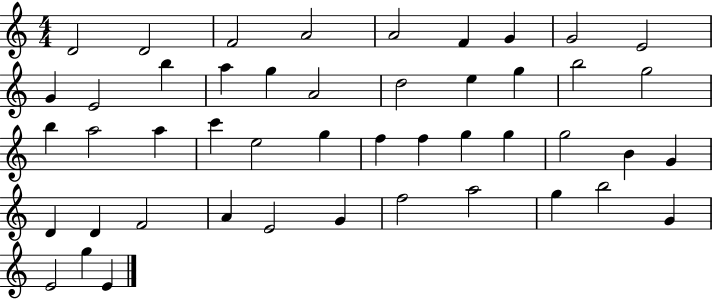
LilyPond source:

{
  \clef treble
  \numericTimeSignature
  \time 4/4
  \key c \major
  d'2 d'2 | f'2 a'2 | a'2 f'4 g'4 | g'2 e'2 | \break g'4 e'2 b''4 | a''4 g''4 a'2 | d''2 e''4 g''4 | b''2 g''2 | \break b''4 a''2 a''4 | c'''4 e''2 g''4 | f''4 f''4 g''4 g''4 | g''2 b'4 g'4 | \break d'4 d'4 f'2 | a'4 e'2 g'4 | f''2 a''2 | g''4 b''2 g'4 | \break e'2 g''4 e'4 | \bar "|."
}